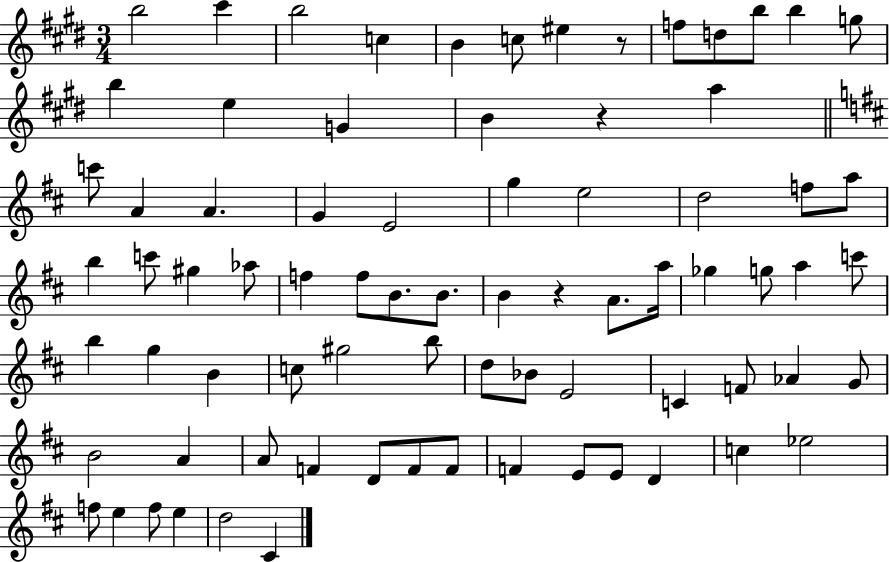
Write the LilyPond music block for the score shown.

{
  \clef treble
  \numericTimeSignature
  \time 3/4
  \key e \major
  b''2 cis'''4 | b''2 c''4 | b'4 c''8 eis''4 r8 | f''8 d''8 b''8 b''4 g''8 | \break b''4 e''4 g'4 | b'4 r4 a''4 | \bar "||" \break \key b \minor c'''8 a'4 a'4. | g'4 e'2 | g''4 e''2 | d''2 f''8 a''8 | \break b''4 c'''8 gis''4 aes''8 | f''4 f''8 b'8. b'8. | b'4 r4 a'8. a''16 | ges''4 g''8 a''4 c'''8 | \break b''4 g''4 b'4 | c''8 gis''2 b''8 | d''8 bes'8 e'2 | c'4 f'8 aes'4 g'8 | \break b'2 a'4 | a'8 f'4 d'8 f'8 f'8 | f'4 e'8 e'8 d'4 | c''4 ees''2 | \break f''8 e''4 f''8 e''4 | d''2 cis'4 | \bar "|."
}